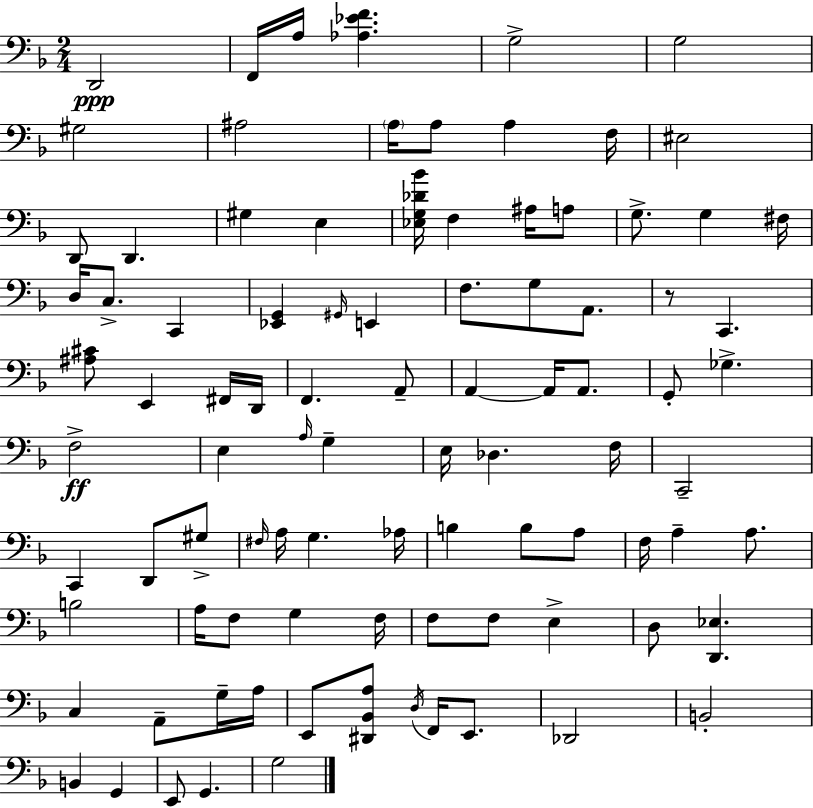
X:1
T:
M:2/4
L:1/8
K:Dm clef=bass
!ppp!D,,4 | F,,/2 A,/2 [_A,_EF]3 | !accent!G,4 | G,4 |
^G,4 | ^A,4 | A,/2 A, A,2 F,/2 | ^E,4 |
D,, D,,3 | ^G,2 E,2 | [_E,G,_DB]/2 F,2 ^A,/2 =A, | !accent!G,3/2 G,2 ^F,/2 |
D,/2 !accent!C,3/2 C,,2 | [_E,,G,,]2 {^G,,/2} =E,,2 | F,3/2 G, A,,3/2 | z C,,3 |
[^A,^C] E,,2 ^F,,/2 D,,/2 | F,,3 !tenuto!A,, | A,,2- A,,/2 A,,3/2 | .G,, !accent!_G,3 |
!ff!!accent!F,4 | E,2 {A,/2} !tenuto!G,2 | E,/2 _D,3 F,/2 | !tenuto!C,,4 |
C,,2 D,, !accent!^G, | {^F,/2} A,/2 G,3 _A,/2 | =B,2 =B, A, | F,/2 !tenuto!A,2 A,3/2 |
=B,4 | A,/2 F, G,2 F,/2 | F, F, !accent!E,2 | D, [D,,_E,]3 |
C,2 !tenuto!A,, !tenuto!G,/2 A,/2 | E,, [^D,,B,,A,] {/=D,/2} F,,/2 E,,3/2 | _D,,4 | .=B,,4 |
=B,,2 G,,2 | E,, G,,3 | G,4 |]